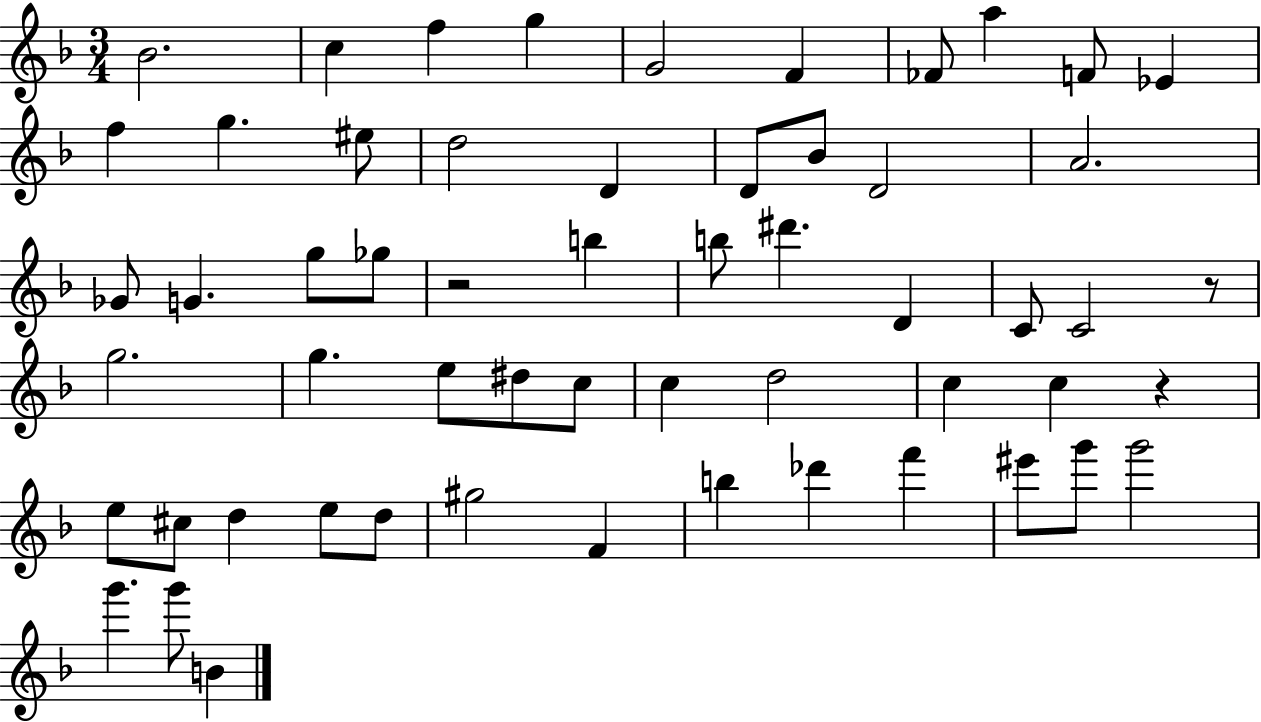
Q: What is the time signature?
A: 3/4